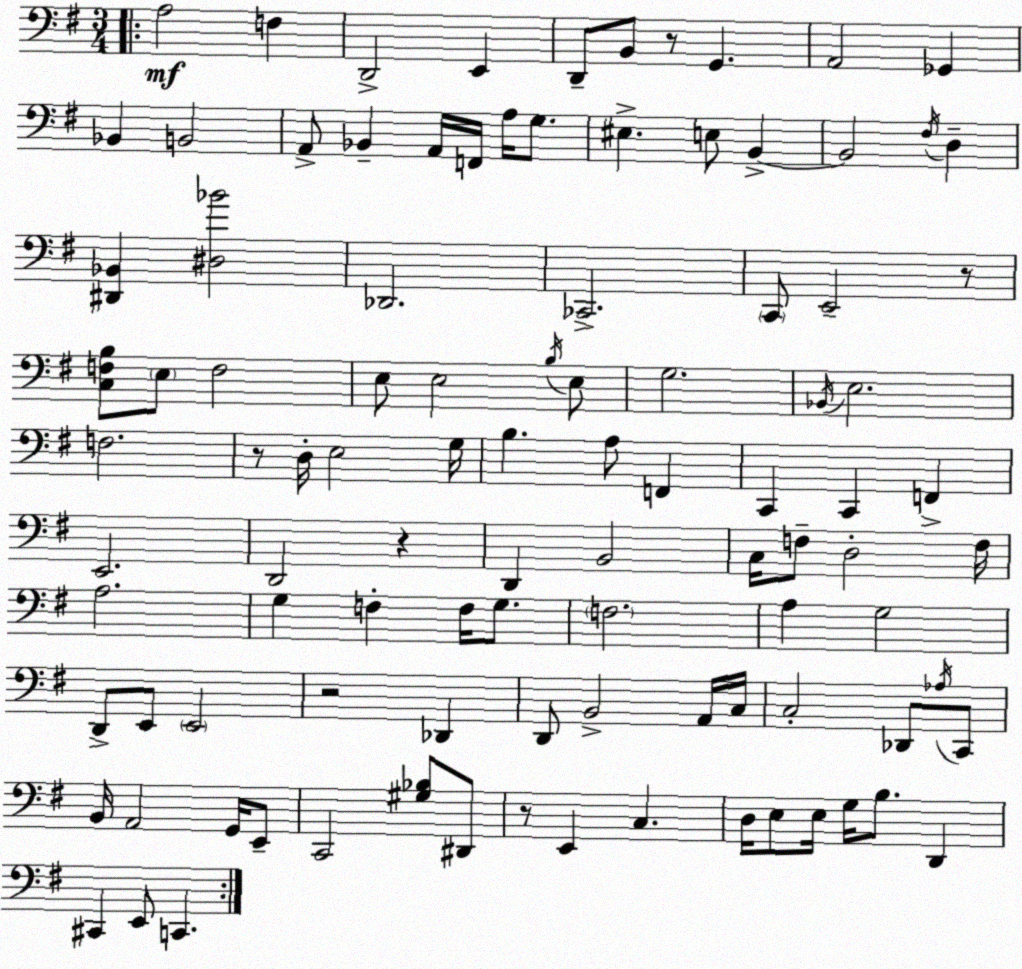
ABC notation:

X:1
T:
M:3/4
L:1/8
K:G clef=bass
|: !mf!A,4 =F,2 | !accent!D,,4 E,,2 | !tenuto!D,, B,, z G,,3 | A,,4 _G,,2 |
_B,,2 =B,,4 | !accent!A,, !tenuto!_B,,2 A,,/2 =F,,/2 A,/2 G,3/2 | !accent!^E,3 =E, !accent!B,,2- | B,,4 {/F,/2} !tenuto!D,2 |
[^D,,_B,,]2 [^D,_B]4 | _D,,6 | !accent!_C,,6 | C,, !tenuto!E,,4 z |
[C,=F,B,] E, =F,4 | E, E,4 {/B,/2} E, | G,6 | {/_B,,/2} E,6 |
=F,6 | z .D,/2 E,4 G,/2 | B,3 A, =F,,2 | C,,2 C,,2 !accent!=F,,2 |
E,,6 | D,,4 z2 | D,,2 B,,4 | C,/2 !tenuto!=F, .D,4 =F,/2 |
A,6 | G,2 .=F,2 =F,/2 G,3/2 | =F,6 | A,2 G,4 |
!accent!D,, E,, E,,4 | z4 _D,,2 | D,, !accent!B,,4 A,,/2 C,/2 | .C,4 _D,, {/_A,/2} C,, |
B,,/2 A,,4 G,,/2 !tenuto!E,, | C,,4 [^G,_B,] ^D,, | z E,,2 C,3 | D,/2 E, E,/2 G,/2 B,3/2 D,,2 |
^C,,2 E,, =C,,3 :|